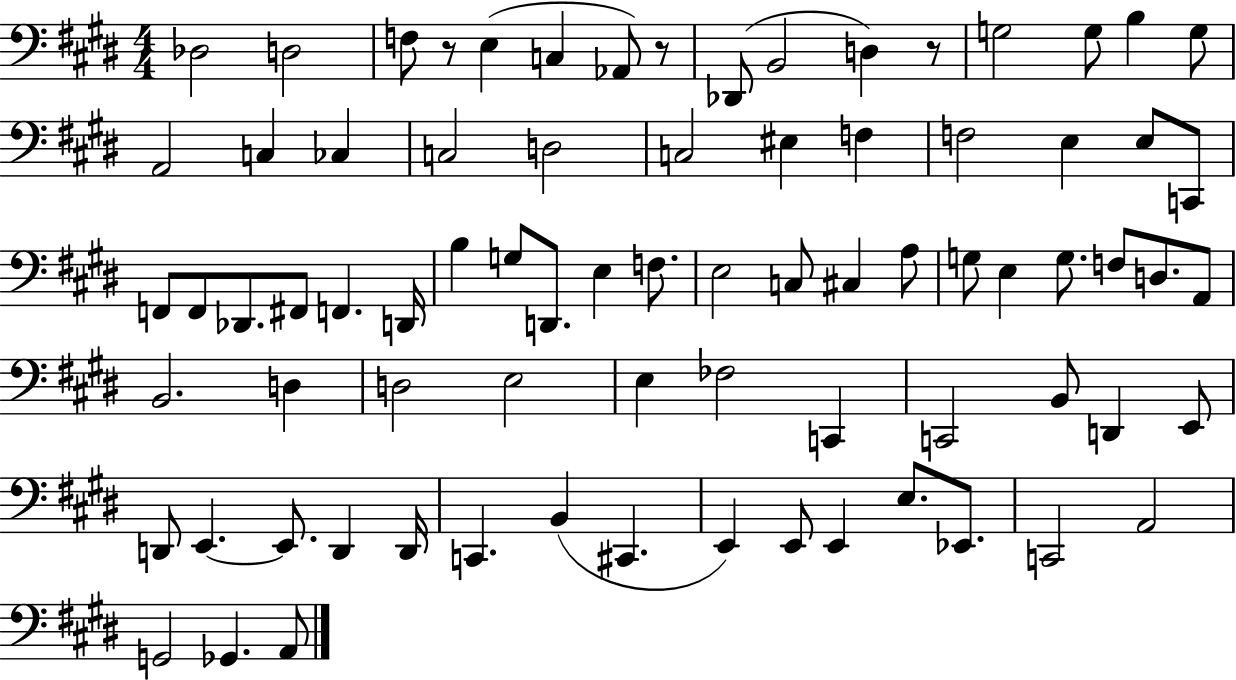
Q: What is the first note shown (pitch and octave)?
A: Db3